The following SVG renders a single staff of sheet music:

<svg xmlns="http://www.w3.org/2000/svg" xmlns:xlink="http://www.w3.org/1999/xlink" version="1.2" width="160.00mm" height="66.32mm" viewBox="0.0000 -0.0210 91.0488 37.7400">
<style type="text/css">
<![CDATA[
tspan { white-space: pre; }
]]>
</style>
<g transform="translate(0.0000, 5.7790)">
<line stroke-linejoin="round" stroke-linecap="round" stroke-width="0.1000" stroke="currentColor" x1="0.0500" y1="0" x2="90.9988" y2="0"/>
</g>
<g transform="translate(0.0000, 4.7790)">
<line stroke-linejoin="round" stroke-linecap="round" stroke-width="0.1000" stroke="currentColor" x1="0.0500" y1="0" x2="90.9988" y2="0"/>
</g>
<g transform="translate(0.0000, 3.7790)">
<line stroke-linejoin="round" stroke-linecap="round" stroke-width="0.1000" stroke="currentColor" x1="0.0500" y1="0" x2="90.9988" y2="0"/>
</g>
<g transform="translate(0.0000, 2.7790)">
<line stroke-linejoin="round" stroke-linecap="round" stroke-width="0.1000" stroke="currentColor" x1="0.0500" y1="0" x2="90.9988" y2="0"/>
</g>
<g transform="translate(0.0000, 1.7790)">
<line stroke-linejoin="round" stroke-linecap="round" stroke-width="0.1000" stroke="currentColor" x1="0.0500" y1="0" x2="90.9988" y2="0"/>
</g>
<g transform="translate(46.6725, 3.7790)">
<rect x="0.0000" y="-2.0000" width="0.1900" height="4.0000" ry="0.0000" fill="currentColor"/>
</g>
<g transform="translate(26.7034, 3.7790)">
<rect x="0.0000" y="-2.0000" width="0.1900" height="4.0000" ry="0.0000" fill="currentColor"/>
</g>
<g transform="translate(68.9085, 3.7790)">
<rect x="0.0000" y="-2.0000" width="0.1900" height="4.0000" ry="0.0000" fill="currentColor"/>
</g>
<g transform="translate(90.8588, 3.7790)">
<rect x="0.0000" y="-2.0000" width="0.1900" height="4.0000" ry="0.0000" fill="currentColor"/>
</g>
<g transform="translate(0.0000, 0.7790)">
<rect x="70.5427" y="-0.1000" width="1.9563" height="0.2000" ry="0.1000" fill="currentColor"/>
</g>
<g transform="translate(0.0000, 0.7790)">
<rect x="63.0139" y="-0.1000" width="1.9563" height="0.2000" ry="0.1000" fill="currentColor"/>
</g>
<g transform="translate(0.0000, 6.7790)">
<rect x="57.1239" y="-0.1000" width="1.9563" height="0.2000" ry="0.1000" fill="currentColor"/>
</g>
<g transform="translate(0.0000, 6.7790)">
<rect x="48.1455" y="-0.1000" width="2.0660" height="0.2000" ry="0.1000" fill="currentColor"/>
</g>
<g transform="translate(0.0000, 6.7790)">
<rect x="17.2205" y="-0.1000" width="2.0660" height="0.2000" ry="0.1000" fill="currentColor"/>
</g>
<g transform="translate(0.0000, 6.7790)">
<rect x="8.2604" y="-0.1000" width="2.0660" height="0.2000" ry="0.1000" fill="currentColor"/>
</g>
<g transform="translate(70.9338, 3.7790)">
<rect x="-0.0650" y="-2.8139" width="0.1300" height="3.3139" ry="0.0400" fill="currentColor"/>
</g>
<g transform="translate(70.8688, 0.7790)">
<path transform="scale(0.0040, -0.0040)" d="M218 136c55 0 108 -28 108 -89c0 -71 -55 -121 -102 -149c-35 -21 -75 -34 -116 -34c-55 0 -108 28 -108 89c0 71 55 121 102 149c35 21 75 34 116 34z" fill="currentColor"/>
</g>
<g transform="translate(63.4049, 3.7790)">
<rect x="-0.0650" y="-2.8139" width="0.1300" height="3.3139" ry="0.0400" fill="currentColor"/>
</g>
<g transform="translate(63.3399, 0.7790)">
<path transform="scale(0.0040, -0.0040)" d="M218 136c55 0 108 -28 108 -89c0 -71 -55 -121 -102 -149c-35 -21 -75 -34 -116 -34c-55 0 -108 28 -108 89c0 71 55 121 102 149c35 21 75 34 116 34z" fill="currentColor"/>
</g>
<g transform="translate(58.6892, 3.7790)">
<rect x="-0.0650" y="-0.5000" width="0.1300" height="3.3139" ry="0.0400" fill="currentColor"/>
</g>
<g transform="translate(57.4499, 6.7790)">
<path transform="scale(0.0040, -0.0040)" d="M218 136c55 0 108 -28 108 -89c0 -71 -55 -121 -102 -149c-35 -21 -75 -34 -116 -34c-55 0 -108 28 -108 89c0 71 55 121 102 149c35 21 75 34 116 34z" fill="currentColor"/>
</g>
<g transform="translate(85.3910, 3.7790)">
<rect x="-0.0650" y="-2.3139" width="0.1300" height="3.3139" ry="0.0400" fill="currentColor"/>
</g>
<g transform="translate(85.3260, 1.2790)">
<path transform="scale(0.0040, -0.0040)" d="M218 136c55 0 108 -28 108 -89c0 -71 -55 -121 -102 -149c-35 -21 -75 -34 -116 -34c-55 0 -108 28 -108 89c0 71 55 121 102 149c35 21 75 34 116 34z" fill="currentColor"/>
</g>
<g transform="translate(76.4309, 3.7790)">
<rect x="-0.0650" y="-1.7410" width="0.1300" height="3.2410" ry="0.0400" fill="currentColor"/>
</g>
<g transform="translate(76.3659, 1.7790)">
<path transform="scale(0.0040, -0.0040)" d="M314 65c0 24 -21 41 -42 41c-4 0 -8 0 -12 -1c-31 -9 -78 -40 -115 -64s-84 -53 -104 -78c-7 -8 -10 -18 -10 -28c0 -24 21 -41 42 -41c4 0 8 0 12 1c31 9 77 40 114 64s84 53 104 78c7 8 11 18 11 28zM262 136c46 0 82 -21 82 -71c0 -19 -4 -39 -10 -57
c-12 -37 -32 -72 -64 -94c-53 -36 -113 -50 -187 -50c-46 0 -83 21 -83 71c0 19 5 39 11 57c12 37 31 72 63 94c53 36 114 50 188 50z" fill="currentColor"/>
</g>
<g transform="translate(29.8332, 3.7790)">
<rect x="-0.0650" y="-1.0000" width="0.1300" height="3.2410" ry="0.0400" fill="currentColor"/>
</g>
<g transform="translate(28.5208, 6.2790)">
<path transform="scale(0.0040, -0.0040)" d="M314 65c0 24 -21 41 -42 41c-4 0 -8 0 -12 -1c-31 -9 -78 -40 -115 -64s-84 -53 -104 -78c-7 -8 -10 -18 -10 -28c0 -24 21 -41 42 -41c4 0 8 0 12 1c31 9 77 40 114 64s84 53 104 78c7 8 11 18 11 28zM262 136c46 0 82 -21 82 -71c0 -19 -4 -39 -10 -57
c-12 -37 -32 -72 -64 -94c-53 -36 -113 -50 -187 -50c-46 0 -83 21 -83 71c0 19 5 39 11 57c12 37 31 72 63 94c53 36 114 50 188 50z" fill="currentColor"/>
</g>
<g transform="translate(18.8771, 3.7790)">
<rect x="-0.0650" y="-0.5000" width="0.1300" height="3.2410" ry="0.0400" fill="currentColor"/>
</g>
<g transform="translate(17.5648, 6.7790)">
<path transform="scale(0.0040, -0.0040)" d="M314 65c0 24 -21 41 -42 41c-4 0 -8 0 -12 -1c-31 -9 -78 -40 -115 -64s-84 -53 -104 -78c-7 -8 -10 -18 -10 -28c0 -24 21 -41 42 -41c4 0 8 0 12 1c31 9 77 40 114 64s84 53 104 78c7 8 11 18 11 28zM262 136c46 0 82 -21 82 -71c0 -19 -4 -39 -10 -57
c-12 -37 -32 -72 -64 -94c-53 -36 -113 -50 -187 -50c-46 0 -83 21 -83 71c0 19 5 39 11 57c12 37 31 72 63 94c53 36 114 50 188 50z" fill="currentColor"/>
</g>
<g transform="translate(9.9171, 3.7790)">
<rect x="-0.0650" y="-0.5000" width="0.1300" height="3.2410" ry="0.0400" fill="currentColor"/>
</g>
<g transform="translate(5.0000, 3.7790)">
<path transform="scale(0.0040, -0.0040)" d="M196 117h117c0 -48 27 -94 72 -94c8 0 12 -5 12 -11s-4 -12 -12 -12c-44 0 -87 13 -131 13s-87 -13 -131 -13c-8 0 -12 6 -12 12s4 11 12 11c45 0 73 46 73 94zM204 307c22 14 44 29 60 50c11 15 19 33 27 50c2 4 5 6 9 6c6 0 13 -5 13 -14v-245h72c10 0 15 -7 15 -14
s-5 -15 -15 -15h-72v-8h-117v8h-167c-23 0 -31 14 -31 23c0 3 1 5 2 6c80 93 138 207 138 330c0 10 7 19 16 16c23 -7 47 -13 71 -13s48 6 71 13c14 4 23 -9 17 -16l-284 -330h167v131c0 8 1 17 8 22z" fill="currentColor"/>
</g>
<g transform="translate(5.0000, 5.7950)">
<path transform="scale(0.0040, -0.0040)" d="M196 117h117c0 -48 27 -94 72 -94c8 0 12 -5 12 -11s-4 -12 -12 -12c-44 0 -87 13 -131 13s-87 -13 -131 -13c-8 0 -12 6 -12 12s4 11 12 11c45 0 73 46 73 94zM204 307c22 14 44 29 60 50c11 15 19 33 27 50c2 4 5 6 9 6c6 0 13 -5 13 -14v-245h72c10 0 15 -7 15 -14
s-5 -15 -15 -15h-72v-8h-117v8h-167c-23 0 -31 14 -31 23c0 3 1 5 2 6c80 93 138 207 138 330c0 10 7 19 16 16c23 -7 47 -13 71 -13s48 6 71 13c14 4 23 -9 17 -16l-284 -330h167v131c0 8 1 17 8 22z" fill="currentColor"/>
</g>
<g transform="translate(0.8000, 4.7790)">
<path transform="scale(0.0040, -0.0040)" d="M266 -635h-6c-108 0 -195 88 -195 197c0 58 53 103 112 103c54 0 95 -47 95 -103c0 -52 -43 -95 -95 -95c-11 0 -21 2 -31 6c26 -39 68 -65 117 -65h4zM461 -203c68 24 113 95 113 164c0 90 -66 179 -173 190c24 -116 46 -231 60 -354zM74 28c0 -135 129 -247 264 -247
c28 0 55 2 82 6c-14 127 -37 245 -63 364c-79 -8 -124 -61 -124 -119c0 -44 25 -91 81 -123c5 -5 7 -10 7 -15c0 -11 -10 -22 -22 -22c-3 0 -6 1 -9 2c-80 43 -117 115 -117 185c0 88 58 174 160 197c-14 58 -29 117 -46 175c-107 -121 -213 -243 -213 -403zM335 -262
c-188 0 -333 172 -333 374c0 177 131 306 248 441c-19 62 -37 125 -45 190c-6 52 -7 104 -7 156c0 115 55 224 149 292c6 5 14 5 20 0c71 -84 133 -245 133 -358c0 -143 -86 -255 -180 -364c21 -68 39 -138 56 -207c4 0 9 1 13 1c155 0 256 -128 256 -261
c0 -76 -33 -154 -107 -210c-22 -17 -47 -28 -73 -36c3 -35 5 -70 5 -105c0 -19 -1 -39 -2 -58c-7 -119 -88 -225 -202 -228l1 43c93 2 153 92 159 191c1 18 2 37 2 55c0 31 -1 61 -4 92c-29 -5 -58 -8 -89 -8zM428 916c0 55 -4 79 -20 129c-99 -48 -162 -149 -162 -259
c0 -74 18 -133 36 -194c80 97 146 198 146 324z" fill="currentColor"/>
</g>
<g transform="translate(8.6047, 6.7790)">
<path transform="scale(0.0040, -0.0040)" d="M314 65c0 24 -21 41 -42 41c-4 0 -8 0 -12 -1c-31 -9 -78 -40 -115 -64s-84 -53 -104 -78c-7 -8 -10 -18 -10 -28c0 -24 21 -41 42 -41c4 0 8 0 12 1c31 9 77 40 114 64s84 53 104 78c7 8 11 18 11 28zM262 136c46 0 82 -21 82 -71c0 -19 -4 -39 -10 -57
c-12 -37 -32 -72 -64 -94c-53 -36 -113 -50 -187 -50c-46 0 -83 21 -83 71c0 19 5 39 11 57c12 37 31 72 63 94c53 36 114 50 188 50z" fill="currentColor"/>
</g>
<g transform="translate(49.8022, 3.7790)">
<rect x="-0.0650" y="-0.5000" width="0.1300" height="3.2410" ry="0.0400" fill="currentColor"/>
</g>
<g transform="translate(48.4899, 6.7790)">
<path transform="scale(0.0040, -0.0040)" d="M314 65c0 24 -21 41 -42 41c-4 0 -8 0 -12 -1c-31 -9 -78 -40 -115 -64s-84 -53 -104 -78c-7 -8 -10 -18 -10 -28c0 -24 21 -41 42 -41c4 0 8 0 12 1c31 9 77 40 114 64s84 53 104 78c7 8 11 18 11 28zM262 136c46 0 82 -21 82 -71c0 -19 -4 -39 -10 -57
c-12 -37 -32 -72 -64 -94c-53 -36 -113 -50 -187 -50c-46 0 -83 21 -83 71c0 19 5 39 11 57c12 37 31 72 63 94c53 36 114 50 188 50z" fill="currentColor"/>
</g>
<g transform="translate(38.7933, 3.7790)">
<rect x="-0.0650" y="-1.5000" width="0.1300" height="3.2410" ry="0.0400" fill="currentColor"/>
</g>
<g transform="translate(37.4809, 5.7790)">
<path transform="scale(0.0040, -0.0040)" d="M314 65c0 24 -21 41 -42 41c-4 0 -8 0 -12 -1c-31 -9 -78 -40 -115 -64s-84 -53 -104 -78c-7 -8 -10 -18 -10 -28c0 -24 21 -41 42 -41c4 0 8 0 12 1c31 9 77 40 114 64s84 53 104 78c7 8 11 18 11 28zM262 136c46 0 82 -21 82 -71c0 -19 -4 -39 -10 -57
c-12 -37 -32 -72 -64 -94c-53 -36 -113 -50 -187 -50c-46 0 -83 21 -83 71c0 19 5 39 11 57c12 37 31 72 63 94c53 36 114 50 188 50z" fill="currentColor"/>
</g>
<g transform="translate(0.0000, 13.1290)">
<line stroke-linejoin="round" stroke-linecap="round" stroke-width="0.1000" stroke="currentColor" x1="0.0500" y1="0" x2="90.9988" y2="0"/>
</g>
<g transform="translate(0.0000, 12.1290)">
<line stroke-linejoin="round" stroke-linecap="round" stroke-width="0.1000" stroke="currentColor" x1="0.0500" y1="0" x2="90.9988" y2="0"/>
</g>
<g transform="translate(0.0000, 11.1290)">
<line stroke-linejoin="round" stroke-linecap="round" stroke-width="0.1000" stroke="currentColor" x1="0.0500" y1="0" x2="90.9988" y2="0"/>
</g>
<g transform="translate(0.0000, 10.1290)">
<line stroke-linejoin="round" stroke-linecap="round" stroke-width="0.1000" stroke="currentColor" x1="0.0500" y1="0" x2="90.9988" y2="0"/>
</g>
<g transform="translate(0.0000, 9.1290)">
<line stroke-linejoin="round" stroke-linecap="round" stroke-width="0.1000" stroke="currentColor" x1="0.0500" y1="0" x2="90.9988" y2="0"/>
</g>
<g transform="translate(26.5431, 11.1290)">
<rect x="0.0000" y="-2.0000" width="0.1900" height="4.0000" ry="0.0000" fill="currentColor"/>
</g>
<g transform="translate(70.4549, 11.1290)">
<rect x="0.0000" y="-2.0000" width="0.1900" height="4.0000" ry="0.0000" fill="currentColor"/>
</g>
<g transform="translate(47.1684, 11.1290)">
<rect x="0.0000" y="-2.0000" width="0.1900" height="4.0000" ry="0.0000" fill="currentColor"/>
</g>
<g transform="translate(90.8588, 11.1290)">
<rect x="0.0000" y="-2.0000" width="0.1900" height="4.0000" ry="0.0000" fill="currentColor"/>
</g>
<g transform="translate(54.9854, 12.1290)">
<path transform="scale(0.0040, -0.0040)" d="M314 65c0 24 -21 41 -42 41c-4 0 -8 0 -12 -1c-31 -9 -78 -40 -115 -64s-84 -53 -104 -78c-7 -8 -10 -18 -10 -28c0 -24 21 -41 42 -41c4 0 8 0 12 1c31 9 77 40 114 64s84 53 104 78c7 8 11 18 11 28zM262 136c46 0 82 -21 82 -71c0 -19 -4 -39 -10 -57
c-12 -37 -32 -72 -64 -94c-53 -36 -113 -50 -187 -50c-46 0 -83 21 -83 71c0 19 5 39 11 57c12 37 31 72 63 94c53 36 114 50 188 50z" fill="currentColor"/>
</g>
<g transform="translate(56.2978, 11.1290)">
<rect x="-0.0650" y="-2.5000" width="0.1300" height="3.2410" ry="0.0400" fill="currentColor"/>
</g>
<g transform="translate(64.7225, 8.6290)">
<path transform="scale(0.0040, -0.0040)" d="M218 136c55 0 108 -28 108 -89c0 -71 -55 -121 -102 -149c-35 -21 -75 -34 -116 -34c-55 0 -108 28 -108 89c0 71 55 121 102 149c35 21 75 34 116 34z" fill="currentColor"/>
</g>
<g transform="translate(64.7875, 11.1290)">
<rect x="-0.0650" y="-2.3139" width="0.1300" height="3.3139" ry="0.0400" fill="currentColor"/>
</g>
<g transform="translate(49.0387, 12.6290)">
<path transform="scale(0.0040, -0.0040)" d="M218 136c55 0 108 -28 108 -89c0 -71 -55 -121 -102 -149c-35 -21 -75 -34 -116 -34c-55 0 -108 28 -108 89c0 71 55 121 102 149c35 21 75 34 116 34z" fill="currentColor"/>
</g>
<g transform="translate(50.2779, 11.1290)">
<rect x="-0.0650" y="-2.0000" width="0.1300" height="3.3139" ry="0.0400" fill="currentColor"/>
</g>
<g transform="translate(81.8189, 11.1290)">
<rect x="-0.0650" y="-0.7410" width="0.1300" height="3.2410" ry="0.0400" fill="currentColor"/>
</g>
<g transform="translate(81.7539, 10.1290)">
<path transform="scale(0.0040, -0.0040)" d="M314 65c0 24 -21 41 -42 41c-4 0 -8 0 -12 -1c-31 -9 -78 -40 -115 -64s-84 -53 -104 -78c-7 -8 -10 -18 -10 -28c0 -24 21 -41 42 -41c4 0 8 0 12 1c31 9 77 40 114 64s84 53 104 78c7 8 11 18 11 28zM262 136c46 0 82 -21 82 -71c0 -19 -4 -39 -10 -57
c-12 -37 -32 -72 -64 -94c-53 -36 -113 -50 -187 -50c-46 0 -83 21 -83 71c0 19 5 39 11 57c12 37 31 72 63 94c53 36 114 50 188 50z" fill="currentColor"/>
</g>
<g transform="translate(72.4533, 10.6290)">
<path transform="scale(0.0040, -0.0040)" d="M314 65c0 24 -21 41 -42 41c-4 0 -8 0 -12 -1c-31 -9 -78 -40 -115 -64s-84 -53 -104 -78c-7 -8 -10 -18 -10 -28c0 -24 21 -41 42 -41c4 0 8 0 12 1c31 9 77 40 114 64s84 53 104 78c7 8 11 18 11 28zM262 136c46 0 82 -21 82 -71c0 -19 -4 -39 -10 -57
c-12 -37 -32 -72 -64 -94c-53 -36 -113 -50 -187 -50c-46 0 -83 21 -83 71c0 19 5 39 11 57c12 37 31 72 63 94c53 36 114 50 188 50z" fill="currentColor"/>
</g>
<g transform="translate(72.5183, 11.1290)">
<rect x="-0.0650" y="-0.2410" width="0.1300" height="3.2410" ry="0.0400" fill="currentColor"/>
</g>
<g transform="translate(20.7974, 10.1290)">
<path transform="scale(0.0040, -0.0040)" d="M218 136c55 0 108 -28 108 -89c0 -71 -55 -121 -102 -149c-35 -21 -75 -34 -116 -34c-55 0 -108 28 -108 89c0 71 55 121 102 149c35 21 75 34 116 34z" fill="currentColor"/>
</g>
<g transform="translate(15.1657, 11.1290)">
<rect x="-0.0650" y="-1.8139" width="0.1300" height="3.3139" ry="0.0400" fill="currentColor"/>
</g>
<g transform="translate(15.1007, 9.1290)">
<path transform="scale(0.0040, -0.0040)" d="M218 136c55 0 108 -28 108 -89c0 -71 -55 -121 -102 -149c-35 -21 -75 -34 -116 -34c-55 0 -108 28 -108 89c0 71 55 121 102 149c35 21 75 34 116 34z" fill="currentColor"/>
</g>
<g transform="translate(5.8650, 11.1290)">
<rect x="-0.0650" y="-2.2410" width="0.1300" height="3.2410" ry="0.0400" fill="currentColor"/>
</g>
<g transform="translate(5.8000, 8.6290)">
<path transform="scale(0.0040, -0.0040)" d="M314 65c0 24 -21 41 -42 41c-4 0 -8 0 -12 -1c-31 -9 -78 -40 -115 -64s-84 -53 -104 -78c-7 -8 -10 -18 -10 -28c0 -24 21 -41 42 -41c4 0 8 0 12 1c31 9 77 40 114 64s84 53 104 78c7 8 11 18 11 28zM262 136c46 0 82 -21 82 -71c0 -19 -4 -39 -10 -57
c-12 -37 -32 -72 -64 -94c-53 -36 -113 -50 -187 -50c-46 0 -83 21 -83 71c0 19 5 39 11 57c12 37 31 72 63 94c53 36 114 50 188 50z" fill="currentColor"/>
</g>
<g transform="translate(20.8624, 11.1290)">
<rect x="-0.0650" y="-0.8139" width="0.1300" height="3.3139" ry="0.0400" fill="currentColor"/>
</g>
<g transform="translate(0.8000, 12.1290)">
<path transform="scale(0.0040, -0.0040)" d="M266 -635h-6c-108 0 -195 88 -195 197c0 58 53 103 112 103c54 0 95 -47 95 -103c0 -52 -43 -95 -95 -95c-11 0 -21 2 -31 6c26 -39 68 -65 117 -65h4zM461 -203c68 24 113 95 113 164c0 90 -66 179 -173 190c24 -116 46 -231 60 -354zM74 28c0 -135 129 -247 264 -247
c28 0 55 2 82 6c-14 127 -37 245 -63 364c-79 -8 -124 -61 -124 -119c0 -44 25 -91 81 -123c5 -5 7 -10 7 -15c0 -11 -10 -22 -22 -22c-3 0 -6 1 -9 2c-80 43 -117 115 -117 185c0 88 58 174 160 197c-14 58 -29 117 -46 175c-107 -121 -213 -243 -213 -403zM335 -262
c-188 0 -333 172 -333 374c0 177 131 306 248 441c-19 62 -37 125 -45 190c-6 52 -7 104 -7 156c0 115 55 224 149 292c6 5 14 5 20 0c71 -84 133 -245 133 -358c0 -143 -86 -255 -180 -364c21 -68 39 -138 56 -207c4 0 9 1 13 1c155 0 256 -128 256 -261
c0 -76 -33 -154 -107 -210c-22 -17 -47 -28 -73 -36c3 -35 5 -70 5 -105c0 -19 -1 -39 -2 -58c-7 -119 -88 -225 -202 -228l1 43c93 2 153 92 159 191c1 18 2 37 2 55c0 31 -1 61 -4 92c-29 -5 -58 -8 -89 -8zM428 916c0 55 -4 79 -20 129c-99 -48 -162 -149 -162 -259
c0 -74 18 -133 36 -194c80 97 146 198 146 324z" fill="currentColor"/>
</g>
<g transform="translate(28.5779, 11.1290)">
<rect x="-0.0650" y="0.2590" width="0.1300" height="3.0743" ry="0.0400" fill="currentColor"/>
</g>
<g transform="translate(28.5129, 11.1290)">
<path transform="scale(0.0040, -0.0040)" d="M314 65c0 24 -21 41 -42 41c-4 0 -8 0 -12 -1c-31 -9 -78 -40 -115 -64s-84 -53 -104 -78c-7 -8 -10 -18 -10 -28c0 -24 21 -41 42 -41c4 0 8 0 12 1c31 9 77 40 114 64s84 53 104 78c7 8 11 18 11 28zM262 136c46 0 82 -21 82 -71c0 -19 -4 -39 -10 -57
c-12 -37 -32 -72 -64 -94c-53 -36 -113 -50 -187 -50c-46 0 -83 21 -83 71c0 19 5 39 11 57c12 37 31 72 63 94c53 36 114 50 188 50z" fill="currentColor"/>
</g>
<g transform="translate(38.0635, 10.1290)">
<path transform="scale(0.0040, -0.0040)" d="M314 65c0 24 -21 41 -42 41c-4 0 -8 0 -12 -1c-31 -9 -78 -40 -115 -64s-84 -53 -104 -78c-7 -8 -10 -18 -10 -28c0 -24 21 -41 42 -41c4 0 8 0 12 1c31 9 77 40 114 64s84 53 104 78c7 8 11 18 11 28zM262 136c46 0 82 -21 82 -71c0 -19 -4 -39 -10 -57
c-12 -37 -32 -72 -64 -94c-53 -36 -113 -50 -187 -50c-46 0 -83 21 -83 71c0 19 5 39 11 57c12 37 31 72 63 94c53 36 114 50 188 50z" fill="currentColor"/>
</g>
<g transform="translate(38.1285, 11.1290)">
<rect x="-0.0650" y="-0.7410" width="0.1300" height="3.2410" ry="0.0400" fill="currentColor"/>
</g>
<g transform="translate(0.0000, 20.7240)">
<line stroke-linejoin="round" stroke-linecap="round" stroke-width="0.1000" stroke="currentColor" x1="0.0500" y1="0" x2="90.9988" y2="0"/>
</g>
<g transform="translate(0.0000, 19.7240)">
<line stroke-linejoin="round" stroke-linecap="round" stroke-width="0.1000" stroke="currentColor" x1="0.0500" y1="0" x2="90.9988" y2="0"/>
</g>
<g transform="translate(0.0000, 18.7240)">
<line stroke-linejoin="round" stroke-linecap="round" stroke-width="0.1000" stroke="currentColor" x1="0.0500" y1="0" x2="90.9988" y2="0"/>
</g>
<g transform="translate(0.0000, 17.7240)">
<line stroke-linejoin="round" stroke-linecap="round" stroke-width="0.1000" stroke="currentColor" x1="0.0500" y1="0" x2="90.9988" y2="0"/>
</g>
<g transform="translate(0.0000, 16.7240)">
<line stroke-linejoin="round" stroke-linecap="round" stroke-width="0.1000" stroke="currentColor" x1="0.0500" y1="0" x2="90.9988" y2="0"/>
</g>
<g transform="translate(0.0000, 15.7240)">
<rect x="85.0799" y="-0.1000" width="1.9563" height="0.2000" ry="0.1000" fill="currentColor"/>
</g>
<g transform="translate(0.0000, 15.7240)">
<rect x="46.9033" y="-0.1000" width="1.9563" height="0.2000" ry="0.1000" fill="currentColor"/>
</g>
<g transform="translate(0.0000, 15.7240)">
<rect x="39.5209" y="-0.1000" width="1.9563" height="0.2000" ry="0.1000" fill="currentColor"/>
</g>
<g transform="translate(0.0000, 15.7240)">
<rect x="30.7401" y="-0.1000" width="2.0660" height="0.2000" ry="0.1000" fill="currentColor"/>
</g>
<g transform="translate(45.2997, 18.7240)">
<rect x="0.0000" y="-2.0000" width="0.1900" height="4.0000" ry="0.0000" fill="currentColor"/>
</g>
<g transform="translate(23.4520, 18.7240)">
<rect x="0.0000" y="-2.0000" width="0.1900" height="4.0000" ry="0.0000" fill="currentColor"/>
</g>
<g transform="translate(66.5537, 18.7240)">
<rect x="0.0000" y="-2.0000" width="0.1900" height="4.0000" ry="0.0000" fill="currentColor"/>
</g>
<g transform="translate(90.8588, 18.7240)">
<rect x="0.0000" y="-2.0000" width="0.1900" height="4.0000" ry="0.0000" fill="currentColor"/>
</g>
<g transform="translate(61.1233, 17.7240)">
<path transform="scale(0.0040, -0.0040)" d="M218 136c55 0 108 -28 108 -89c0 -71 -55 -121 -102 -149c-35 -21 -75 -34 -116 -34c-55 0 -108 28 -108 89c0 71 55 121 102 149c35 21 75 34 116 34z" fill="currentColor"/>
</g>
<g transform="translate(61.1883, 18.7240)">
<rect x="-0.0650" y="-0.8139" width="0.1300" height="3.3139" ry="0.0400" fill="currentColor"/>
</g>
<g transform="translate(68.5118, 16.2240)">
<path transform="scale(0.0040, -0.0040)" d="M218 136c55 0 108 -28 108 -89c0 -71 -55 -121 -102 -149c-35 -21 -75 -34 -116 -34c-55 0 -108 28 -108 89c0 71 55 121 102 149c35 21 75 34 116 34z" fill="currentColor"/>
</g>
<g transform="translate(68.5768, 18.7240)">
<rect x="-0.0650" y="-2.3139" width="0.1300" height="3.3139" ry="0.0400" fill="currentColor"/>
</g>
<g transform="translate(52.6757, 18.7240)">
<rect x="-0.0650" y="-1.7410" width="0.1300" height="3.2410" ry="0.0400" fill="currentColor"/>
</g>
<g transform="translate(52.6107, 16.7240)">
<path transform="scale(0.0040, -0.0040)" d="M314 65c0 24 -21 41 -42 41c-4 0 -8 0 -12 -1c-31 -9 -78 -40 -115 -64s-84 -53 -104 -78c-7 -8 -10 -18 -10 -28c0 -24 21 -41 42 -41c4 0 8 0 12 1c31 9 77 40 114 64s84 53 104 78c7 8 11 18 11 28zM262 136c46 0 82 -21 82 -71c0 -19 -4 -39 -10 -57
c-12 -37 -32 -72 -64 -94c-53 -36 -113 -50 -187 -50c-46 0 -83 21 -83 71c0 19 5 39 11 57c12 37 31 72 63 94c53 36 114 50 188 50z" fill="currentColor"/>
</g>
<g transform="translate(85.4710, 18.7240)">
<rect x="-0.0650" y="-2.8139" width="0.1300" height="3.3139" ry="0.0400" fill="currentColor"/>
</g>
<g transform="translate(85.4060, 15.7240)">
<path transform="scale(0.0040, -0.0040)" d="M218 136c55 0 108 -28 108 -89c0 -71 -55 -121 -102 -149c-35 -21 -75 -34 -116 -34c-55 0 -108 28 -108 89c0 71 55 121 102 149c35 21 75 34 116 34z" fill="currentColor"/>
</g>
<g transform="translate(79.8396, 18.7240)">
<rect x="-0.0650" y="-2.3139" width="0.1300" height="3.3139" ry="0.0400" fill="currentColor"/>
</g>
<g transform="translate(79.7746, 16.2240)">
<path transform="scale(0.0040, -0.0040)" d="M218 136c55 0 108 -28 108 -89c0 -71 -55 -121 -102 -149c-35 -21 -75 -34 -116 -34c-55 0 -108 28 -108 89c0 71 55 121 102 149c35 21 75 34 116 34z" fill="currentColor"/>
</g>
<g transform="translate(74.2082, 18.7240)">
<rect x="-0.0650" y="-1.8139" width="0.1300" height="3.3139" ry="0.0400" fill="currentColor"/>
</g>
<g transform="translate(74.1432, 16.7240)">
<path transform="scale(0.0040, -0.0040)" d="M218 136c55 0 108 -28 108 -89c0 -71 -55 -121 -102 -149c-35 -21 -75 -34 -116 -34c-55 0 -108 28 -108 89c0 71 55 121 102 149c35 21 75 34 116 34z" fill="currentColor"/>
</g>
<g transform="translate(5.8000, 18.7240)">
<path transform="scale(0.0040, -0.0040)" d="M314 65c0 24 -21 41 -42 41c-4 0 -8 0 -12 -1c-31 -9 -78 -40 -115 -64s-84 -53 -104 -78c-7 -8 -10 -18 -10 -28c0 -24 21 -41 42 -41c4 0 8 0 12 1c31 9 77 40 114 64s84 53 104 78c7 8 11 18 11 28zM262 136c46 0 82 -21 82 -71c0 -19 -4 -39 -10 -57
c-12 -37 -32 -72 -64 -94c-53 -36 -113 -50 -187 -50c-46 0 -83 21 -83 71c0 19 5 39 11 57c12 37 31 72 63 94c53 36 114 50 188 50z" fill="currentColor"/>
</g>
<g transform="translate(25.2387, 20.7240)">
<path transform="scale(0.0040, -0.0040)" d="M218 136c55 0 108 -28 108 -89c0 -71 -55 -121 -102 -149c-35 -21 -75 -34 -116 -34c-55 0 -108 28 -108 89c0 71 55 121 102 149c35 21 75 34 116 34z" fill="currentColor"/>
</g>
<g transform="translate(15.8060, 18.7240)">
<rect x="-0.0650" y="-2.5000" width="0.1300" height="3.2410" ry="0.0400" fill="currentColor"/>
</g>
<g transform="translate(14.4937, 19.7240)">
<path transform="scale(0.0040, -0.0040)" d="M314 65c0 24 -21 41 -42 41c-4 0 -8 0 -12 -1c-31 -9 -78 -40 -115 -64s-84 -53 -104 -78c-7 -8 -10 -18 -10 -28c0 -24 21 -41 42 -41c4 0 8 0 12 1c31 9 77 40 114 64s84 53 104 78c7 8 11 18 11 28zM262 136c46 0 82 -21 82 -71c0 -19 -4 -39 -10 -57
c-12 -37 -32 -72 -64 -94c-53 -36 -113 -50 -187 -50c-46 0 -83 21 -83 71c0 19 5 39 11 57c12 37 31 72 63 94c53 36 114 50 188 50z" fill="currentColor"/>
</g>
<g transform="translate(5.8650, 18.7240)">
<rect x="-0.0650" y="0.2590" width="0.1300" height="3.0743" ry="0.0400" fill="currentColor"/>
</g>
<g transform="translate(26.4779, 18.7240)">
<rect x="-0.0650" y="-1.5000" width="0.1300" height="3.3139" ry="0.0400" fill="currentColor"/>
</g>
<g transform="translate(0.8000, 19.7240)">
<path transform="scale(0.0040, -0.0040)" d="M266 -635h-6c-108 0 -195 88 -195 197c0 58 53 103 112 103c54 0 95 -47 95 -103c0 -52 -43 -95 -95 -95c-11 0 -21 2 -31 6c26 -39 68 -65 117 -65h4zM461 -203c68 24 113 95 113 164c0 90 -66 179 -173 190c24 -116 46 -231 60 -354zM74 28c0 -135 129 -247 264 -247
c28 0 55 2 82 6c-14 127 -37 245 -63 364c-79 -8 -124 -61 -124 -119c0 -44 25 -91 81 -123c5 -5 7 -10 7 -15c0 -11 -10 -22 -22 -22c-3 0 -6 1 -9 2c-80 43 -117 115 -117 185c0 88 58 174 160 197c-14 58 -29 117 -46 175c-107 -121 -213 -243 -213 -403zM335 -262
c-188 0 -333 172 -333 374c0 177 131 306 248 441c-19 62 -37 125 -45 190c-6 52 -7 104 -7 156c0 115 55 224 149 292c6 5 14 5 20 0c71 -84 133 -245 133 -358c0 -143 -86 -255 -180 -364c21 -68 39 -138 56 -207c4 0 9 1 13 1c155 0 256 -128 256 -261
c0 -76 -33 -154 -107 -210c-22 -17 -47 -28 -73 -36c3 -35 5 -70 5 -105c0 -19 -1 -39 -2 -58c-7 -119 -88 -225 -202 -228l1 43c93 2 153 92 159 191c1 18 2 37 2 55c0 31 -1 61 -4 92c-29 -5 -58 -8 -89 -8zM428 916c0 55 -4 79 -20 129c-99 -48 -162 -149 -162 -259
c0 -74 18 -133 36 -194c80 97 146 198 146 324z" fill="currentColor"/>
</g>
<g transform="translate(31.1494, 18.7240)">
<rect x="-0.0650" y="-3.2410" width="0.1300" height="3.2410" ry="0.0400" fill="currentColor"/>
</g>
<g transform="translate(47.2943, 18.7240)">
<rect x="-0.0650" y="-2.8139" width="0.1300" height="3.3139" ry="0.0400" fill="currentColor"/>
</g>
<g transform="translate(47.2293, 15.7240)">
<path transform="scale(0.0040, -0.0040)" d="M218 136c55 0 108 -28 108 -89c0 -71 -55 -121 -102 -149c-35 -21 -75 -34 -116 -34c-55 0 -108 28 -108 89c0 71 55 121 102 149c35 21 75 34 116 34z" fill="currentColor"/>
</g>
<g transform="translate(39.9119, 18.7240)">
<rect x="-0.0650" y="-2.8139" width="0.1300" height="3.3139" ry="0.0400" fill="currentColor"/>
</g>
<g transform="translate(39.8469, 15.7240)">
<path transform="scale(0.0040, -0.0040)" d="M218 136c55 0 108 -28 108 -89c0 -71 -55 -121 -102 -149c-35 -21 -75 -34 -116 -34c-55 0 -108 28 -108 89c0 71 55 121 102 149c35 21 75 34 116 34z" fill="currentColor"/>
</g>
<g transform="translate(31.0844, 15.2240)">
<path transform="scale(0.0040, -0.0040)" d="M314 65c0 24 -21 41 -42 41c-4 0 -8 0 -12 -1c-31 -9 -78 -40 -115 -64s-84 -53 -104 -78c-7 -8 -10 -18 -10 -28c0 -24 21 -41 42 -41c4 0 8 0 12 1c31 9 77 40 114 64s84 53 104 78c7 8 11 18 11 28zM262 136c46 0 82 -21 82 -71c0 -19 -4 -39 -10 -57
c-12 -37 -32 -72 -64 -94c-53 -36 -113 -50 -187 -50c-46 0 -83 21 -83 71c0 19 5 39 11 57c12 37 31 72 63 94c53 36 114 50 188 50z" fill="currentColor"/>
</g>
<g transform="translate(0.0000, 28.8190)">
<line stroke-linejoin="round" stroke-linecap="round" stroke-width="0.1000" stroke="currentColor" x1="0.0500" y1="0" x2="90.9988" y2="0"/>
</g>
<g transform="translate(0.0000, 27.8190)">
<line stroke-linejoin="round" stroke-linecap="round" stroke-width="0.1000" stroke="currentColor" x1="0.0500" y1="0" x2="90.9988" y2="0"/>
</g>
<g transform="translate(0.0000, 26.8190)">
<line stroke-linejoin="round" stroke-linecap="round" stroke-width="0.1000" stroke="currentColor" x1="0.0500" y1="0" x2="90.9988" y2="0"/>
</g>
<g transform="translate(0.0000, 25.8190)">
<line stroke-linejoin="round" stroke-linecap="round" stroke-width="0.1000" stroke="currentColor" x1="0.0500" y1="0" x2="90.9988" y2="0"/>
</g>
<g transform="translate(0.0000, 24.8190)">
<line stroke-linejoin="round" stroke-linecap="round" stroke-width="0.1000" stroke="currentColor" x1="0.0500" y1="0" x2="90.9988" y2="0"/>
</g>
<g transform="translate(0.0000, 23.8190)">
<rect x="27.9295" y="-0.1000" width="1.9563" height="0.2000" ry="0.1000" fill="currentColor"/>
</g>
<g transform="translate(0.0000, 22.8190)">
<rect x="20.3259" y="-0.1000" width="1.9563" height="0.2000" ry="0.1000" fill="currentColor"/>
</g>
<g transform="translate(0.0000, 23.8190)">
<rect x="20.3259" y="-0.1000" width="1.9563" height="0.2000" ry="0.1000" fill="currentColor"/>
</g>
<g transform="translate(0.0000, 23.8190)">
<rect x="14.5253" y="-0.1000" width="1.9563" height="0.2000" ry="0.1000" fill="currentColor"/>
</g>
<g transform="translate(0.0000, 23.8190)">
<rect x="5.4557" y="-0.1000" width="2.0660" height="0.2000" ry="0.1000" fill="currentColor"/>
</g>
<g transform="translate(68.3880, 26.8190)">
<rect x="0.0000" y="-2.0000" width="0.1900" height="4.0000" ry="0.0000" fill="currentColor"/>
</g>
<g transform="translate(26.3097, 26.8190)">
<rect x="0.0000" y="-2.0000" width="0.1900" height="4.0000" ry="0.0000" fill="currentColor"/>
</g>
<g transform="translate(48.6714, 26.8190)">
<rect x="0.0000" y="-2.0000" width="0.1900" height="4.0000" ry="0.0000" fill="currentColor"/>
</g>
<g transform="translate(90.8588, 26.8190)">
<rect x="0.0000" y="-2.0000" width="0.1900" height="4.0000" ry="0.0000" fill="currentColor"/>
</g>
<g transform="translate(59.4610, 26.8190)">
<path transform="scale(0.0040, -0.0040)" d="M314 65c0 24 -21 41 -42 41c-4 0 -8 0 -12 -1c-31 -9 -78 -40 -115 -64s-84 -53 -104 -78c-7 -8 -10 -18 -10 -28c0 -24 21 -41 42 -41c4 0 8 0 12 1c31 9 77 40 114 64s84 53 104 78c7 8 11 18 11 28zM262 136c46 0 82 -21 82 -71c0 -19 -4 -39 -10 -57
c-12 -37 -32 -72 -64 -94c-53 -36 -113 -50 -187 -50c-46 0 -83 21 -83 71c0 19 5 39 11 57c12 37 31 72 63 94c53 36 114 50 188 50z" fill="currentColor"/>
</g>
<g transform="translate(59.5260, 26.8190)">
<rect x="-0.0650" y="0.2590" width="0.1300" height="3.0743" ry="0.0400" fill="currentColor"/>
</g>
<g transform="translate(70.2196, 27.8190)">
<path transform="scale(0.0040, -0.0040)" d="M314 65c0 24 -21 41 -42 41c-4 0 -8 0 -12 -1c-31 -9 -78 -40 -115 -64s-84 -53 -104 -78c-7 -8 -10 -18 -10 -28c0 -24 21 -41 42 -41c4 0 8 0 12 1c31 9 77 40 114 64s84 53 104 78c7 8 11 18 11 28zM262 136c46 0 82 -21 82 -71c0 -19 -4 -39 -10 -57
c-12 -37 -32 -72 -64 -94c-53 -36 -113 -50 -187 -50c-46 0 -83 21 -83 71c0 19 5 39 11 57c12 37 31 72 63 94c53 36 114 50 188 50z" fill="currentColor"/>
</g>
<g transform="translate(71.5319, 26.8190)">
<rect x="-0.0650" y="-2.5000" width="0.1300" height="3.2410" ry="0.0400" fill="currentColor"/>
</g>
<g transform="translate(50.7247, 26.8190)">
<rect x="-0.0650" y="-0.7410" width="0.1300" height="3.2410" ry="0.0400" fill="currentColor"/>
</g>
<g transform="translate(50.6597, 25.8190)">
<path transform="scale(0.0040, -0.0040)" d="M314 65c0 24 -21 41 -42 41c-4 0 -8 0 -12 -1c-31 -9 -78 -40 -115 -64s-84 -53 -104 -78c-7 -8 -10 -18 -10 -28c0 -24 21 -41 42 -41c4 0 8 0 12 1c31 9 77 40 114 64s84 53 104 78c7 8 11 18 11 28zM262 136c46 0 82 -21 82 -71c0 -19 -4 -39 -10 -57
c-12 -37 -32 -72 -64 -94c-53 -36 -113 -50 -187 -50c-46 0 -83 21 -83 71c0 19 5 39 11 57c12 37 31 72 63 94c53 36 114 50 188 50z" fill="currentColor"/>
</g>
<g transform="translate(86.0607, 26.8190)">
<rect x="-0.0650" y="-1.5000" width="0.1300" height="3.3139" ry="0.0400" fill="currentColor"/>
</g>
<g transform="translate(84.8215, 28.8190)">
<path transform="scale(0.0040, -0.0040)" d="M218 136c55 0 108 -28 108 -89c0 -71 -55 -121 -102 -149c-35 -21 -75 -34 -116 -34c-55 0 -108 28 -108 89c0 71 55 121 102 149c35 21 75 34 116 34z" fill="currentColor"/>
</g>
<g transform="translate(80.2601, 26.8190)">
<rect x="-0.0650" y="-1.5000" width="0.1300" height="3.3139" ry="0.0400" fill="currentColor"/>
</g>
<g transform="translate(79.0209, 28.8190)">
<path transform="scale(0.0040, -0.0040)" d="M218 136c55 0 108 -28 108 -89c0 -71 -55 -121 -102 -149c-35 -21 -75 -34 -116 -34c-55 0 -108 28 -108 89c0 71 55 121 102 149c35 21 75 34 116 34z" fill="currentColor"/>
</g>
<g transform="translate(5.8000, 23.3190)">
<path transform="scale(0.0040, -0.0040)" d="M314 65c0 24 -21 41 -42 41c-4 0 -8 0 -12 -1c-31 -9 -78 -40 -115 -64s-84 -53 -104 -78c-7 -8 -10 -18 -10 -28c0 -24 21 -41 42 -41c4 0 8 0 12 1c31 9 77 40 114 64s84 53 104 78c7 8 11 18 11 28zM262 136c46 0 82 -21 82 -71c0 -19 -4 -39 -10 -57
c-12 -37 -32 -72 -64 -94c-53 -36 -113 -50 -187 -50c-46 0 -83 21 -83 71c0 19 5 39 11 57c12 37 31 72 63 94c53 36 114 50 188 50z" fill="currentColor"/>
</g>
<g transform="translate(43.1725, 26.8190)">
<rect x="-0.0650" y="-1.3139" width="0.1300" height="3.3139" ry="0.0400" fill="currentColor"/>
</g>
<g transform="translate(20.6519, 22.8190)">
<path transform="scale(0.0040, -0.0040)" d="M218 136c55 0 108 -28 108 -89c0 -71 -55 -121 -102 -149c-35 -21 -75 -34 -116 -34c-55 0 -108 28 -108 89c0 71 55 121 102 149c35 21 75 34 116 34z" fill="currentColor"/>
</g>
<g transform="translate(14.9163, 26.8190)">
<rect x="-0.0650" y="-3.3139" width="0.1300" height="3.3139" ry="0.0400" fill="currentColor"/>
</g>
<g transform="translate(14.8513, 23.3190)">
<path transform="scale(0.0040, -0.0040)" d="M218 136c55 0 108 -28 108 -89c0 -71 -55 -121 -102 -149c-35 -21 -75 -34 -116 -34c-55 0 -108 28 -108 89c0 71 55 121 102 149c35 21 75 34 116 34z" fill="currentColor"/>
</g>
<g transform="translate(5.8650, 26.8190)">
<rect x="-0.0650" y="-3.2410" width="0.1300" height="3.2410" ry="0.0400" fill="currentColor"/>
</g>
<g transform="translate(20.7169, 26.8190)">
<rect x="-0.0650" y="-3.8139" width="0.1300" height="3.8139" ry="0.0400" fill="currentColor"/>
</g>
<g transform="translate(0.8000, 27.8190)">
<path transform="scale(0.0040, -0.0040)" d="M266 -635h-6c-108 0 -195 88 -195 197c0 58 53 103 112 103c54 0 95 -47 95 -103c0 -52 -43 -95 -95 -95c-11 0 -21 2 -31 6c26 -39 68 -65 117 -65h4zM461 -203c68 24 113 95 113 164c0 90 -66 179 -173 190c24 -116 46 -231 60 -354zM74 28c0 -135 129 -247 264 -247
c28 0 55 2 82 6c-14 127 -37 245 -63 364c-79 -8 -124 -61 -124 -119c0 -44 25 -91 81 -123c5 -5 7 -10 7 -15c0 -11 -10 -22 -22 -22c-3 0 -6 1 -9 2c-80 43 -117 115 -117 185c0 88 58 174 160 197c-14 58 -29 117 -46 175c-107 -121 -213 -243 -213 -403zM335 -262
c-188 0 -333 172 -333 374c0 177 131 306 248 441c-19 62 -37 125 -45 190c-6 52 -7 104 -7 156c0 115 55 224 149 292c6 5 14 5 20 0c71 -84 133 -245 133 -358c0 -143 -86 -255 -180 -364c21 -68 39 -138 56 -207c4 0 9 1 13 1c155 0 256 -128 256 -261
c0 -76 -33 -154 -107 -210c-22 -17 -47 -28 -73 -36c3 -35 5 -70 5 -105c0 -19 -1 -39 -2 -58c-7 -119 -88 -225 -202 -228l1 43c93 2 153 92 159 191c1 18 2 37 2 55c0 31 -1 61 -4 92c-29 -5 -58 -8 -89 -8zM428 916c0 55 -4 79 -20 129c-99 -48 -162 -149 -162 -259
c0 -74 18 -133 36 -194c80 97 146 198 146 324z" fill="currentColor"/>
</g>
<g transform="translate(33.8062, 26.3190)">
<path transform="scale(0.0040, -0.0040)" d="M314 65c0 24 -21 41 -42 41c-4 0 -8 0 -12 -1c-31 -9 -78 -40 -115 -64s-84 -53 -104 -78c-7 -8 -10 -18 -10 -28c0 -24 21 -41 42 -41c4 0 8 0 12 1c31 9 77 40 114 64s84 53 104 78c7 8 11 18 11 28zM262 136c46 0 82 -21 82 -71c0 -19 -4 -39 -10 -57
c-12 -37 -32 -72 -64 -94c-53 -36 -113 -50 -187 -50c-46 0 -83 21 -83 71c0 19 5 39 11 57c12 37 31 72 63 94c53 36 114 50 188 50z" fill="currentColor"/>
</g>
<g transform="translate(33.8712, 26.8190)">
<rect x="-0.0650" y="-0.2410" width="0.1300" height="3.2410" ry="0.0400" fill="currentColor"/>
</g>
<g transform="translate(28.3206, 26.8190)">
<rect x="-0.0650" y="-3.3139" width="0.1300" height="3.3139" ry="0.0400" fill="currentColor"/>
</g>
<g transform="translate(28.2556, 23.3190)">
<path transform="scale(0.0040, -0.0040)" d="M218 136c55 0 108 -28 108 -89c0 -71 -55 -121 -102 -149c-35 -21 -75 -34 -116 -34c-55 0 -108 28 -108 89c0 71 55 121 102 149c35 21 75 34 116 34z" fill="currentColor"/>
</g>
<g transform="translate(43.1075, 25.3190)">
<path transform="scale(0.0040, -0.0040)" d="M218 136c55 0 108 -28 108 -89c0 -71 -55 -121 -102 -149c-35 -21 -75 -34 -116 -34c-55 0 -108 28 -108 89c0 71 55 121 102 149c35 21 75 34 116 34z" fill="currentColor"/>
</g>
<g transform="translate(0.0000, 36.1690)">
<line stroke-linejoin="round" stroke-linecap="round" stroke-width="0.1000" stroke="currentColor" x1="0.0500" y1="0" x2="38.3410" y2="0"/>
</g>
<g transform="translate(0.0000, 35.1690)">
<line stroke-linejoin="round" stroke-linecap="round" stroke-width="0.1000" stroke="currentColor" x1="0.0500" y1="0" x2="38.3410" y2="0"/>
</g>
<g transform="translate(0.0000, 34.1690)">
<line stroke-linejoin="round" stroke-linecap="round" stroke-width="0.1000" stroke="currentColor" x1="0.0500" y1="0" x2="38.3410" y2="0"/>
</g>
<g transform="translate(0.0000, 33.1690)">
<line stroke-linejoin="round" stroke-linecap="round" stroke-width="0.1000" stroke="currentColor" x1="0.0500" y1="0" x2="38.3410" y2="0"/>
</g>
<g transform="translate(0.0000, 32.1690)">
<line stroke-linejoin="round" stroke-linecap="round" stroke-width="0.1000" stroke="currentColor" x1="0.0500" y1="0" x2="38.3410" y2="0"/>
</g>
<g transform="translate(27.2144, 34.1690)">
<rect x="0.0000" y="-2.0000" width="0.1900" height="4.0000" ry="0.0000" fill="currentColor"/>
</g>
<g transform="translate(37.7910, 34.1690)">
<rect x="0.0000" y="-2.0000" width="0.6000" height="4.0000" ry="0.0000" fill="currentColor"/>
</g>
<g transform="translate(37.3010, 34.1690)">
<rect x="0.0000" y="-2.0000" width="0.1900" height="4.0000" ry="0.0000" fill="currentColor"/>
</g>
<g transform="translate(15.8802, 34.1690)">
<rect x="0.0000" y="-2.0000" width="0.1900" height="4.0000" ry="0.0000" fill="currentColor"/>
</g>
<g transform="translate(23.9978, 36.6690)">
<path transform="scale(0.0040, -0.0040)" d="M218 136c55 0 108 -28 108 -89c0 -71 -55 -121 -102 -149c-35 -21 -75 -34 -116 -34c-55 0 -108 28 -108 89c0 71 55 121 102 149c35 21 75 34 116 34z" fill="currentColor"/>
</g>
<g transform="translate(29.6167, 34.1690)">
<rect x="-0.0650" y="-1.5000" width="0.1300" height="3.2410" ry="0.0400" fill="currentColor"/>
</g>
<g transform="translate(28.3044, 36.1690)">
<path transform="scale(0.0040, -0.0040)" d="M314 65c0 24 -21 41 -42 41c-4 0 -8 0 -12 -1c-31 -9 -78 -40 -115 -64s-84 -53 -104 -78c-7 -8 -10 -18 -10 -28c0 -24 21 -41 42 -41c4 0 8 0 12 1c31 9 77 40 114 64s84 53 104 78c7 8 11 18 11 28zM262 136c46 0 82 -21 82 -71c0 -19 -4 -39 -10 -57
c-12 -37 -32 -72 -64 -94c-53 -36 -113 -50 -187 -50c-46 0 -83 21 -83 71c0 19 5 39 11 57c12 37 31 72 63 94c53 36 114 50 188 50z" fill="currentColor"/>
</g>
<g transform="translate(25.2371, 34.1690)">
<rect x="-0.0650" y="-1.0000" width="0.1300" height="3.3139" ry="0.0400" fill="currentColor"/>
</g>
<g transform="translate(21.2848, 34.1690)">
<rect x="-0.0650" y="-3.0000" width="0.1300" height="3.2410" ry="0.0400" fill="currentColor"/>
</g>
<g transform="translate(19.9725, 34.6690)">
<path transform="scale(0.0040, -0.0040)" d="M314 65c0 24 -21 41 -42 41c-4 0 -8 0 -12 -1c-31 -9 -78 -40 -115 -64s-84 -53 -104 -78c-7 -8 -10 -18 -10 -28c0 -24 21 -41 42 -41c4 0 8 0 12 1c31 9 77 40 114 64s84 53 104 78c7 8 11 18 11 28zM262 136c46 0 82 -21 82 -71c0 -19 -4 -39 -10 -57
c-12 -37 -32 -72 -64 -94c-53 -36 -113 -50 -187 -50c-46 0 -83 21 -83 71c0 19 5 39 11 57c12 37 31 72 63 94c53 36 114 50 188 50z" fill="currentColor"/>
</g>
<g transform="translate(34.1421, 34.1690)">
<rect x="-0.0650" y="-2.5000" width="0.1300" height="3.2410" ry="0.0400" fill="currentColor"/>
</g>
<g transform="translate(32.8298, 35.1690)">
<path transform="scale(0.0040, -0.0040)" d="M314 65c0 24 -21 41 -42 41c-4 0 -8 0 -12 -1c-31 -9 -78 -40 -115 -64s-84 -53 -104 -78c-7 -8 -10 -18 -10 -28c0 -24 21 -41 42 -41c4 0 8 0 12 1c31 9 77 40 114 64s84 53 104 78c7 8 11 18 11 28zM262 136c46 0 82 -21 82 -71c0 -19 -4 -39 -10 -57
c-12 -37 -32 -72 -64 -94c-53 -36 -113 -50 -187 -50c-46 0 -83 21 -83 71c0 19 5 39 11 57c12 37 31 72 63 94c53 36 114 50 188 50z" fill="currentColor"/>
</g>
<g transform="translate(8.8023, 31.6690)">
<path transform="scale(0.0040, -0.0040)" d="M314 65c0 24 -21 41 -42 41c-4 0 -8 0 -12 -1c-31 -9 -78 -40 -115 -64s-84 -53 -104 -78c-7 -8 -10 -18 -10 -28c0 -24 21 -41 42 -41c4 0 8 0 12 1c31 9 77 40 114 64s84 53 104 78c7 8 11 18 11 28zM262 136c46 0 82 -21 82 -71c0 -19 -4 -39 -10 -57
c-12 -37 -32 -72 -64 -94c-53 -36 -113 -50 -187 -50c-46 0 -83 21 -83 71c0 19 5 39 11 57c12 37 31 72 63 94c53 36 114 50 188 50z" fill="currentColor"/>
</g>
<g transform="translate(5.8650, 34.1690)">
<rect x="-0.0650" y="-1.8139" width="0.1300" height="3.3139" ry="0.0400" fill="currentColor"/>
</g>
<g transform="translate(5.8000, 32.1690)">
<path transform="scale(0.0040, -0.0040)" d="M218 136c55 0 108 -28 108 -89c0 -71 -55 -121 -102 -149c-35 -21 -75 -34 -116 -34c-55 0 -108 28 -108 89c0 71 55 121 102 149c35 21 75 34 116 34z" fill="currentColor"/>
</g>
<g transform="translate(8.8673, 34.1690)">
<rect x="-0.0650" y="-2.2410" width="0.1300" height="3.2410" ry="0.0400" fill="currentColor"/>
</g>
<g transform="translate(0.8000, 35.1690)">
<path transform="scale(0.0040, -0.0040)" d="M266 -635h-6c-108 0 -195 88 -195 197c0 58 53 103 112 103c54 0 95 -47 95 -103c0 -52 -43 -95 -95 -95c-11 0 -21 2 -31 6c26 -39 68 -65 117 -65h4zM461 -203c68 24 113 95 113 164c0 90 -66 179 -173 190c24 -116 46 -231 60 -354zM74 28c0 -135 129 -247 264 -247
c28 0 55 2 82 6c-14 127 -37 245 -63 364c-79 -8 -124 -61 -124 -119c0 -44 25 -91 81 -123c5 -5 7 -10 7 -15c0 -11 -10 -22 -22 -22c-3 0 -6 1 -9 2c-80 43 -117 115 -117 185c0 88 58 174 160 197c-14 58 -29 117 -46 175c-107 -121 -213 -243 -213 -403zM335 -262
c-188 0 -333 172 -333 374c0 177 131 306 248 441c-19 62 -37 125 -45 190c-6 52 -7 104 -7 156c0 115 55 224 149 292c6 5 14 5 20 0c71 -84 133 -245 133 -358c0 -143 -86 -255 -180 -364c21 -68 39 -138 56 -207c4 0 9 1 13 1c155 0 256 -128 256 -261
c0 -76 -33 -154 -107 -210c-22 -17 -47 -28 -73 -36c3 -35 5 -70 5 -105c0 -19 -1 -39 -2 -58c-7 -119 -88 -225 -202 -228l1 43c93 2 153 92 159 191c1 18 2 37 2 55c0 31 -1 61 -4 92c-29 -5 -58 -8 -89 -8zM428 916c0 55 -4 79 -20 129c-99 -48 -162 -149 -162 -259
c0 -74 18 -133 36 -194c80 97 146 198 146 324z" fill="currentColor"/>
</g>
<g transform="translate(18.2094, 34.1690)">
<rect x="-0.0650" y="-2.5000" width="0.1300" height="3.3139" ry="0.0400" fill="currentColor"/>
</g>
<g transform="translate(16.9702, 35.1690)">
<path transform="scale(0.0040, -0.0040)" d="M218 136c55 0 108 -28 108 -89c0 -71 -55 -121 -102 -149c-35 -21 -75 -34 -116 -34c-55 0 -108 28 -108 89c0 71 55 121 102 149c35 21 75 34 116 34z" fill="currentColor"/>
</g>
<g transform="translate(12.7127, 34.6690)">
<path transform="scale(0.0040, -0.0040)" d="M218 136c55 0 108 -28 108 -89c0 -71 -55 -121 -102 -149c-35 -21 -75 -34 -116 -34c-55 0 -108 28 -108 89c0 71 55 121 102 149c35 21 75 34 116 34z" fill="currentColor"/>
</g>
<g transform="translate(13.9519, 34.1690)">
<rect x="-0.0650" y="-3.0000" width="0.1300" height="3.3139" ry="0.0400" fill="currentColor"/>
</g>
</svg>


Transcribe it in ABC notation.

X:1
T:
M:4/4
L:1/8
K:C
C4 C4 | D4 E4 | C4 C2 a2 | a2 f4 g2 |
g4 f2 d2 | B4 d4 | F2 G4 g2 | c4 d4 |
B4 G4 | E2 b4 a2 | a2 f4 d2 | g2 f2 g2 a2 |
b4 b2 c'2 | b2 c4 e2 | d4 B4 | G4 E2 E2 |
f2 g4 A2 | G2 A4 D2 | E4 G4 |]